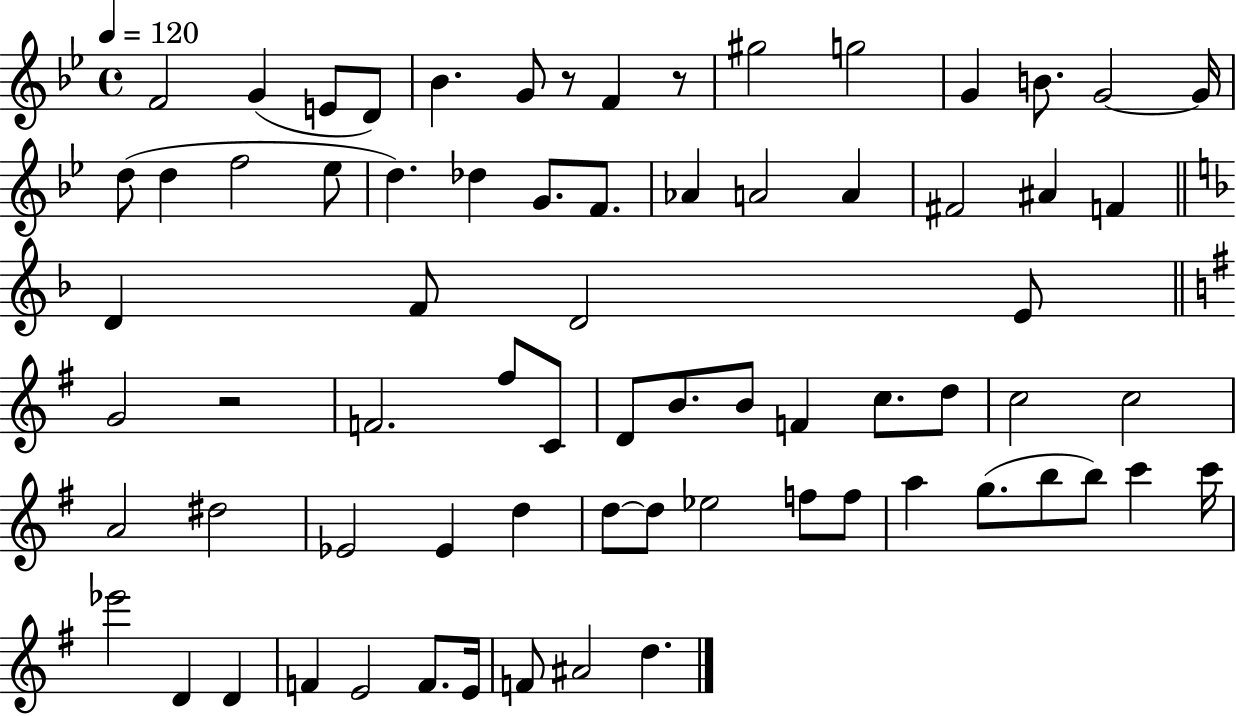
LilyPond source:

{
  \clef treble
  \time 4/4
  \defaultTimeSignature
  \key bes \major
  \tempo 4 = 120
  f'2 g'4( e'8 d'8) | bes'4. g'8 r8 f'4 r8 | gis''2 g''2 | g'4 b'8. g'2~ g'16 | \break d''8( d''4 f''2 ees''8 | d''4.) des''4 g'8. f'8. | aes'4 a'2 a'4 | fis'2 ais'4 f'4 | \break \bar "||" \break \key d \minor d'4 f'8 d'2 e'8 | \bar "||" \break \key g \major g'2 r2 | f'2. fis''8 c'8 | d'8 b'8. b'8 f'4 c''8. d''8 | c''2 c''2 | \break a'2 dis''2 | ees'2 ees'4 d''4 | d''8~ d''8 ees''2 f''8 f''8 | a''4 g''8.( b''8 b''8) c'''4 c'''16 | \break ees'''2 d'4 d'4 | f'4 e'2 f'8. e'16 | f'8 ais'2 d''4. | \bar "|."
}